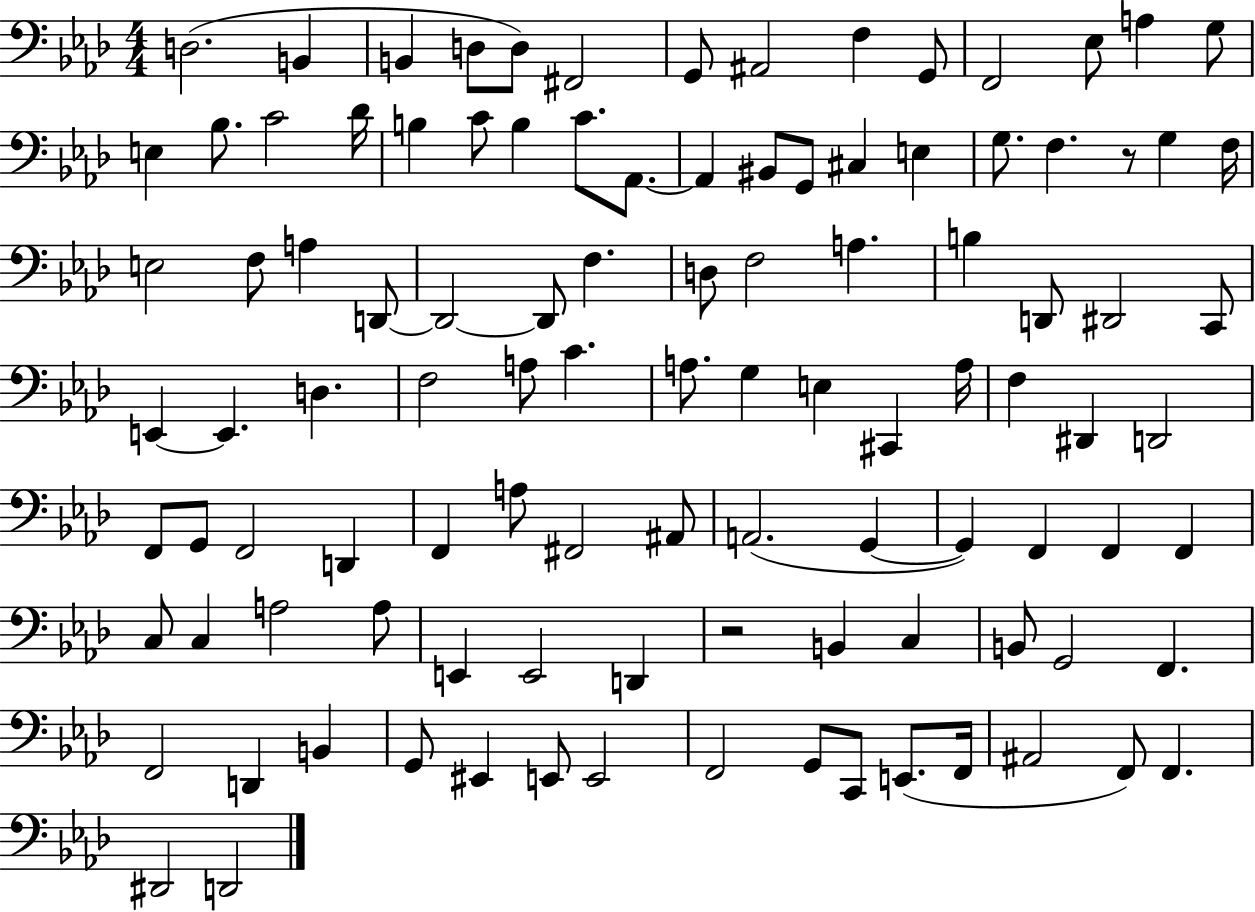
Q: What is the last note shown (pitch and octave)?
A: D2